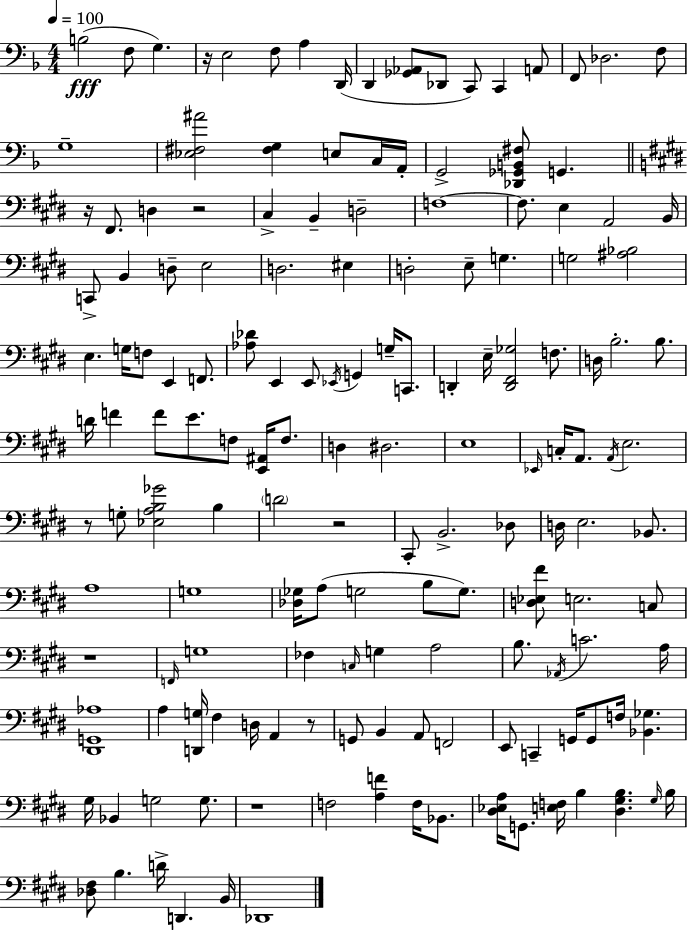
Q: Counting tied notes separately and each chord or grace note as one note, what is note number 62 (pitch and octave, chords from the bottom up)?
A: F3